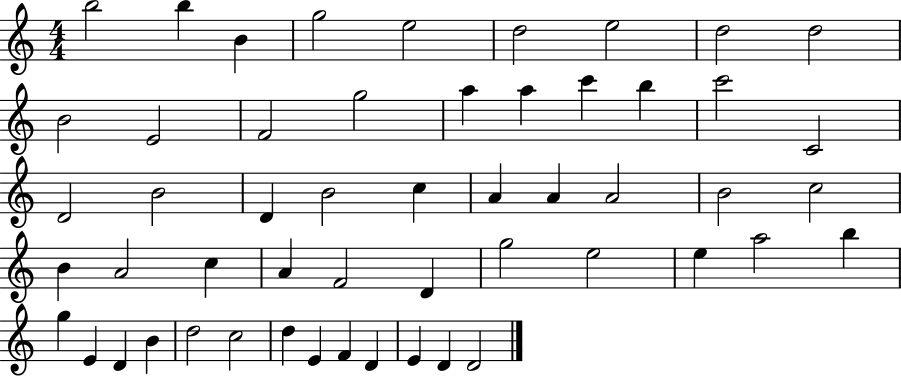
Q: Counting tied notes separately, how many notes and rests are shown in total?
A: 53